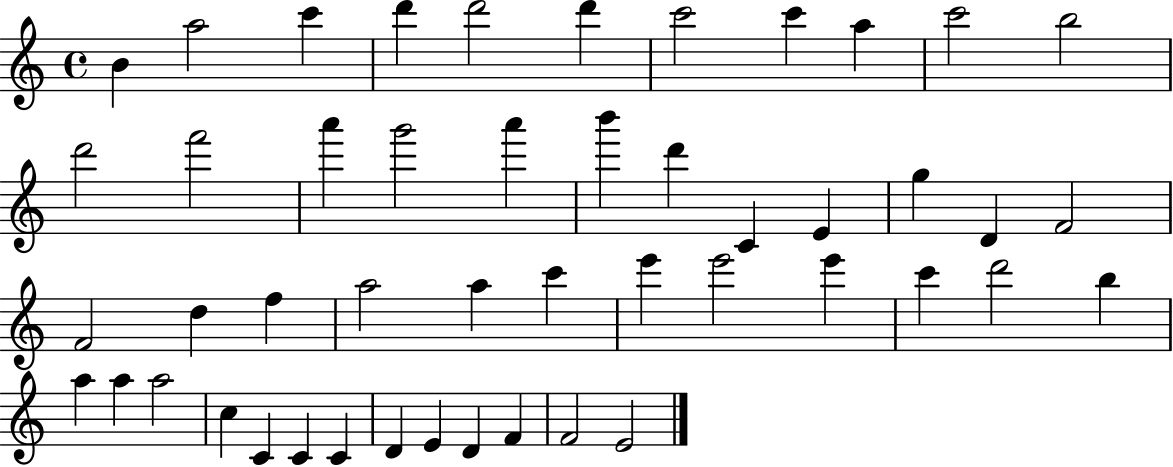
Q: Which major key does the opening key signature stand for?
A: C major